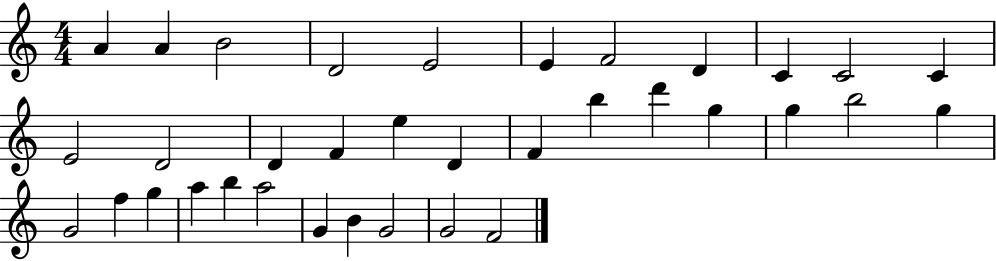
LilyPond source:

{
  \clef treble
  \numericTimeSignature
  \time 4/4
  \key c \major
  a'4 a'4 b'2 | d'2 e'2 | e'4 f'2 d'4 | c'4 c'2 c'4 | \break e'2 d'2 | d'4 f'4 e''4 d'4 | f'4 b''4 d'''4 g''4 | g''4 b''2 g''4 | \break g'2 f''4 g''4 | a''4 b''4 a''2 | g'4 b'4 g'2 | g'2 f'2 | \break \bar "|."
}